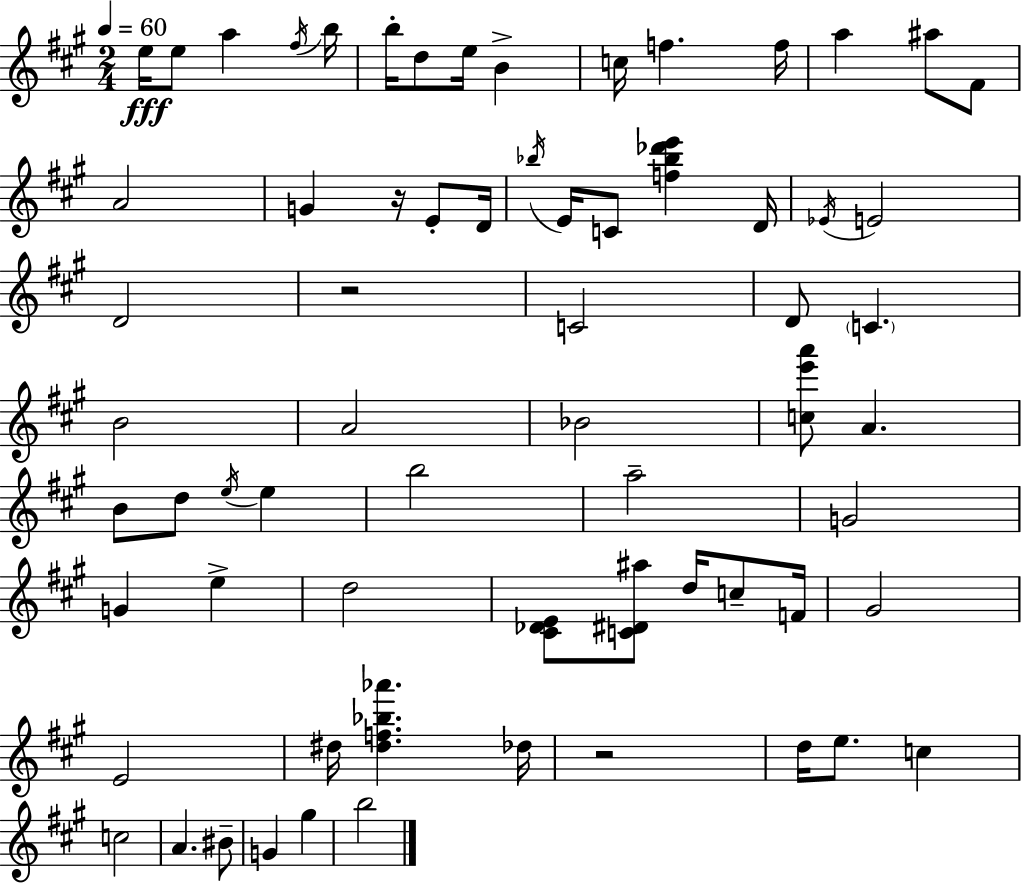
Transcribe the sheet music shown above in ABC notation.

X:1
T:
M:2/4
L:1/8
Q:1/4=60
K:A
!fff!e/2 e a2 {/f/2} b/2 | .b/2 d e/2 !accent!B2 | =c/2 =f3 =f/2 | a2 ^a F |
A4 | =G2 z/2 .E D/2 | {/_b/2} E/2 =C [=f_b_d'e']2 =D/2 | {/_E/2} =E4 |
D4 | z4 | =C4 | D =C3 |
B4 | A4 | _B4 | [=ce'a'] A3 |
B d {/e/2} e2 | b4 | !tenuto!a4 | =G4 |
=G2 !accent!e2 | d4 | [C_DE] [=C^D^a] =d/2 !tenuto!=c =F/2 | G4 |
E4 | ^d/2 [^d=f_b_a']3 _d/2 | z4 | d/2 e3/2 =c2 |
=c4 | A3 !tenuto!^B | =G2 ^g2 | b4 |]